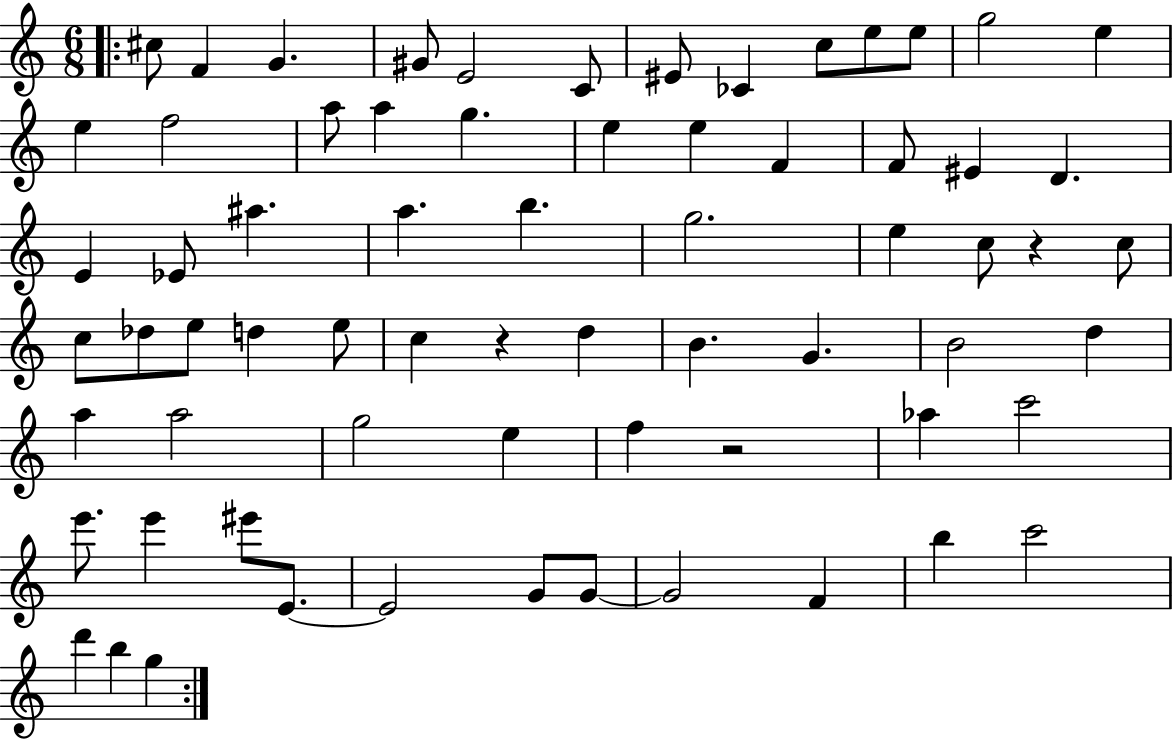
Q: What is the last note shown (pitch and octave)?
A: G5